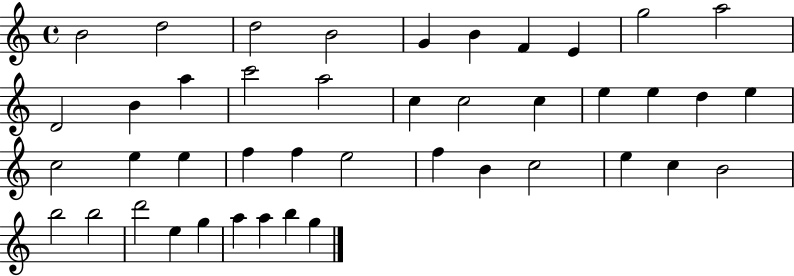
B4/h D5/h D5/h B4/h G4/q B4/q F4/q E4/q G5/h A5/h D4/h B4/q A5/q C6/h A5/h C5/q C5/h C5/q E5/q E5/q D5/q E5/q C5/h E5/q E5/q F5/q F5/q E5/h F5/q B4/q C5/h E5/q C5/q B4/h B5/h B5/h D6/h E5/q G5/q A5/q A5/q B5/q G5/q